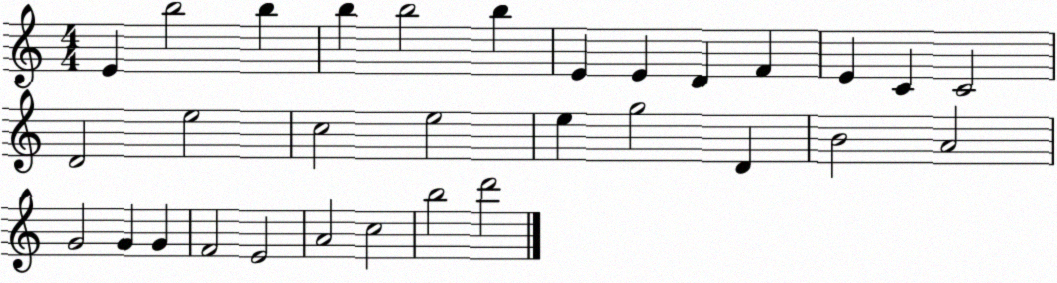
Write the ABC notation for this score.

X:1
T:
M:4/4
L:1/8
K:C
E2 b4 b2 | b2 b4 b2 | E2 E2 D2 F2 | E2 C2 C4 |
D4 e4 | c4 e4 | e2 g4 D2 | B4 A4 |
G4 G2 G2 | F4 E4 | A4 c4 | b4 d'4 |]